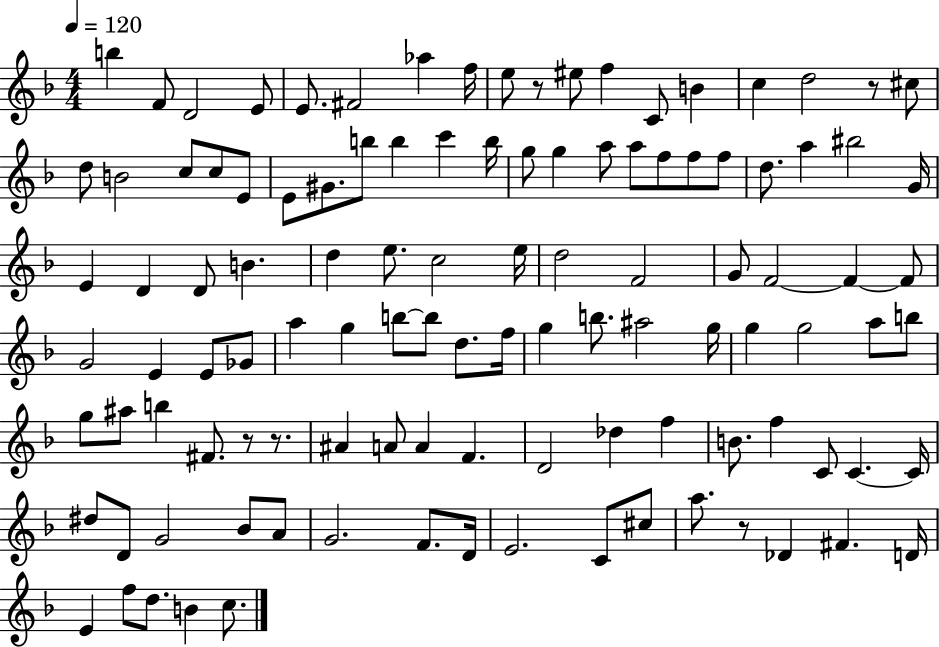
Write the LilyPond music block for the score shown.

{
  \clef treble
  \numericTimeSignature
  \time 4/4
  \key f \major
  \tempo 4 = 120
  b''4 f'8 d'2 e'8 | e'8. fis'2 aes''4 f''16 | e''8 r8 eis''8 f''4 c'8 b'4 | c''4 d''2 r8 cis''8 | \break d''8 b'2 c''8 c''8 e'8 | e'8 gis'8. b''8 b''4 c'''4 b''16 | g''8 g''4 a''8 a''8 f''8 f''8 f''8 | d''8. a''4 bis''2 g'16 | \break e'4 d'4 d'8 b'4. | d''4 e''8. c''2 e''16 | d''2 f'2 | g'8 f'2~ f'4~ f'8 | \break g'2 e'4 e'8 ges'8 | a''4 g''4 b''8~ b''8 d''8. f''16 | g''4 b''8. ais''2 g''16 | g''4 g''2 a''8 b''8 | \break g''8 ais''8 b''4 fis'8. r8 r8. | ais'4 a'8 a'4 f'4. | d'2 des''4 f''4 | b'8. f''4 c'8 c'4.~ c'16 | \break dis''8 d'8 g'2 bes'8 a'8 | g'2. f'8. d'16 | e'2. c'8 cis''8 | a''8. r8 des'4 fis'4. d'16 | \break e'4 f''8 d''8. b'4 c''8. | \bar "|."
}